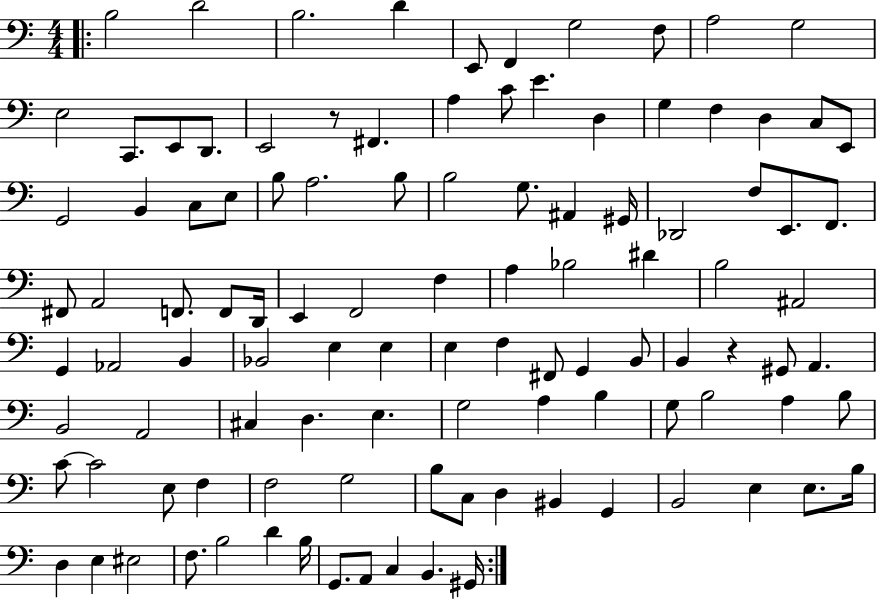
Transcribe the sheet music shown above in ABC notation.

X:1
T:
M:4/4
L:1/8
K:C clef=bass
|: B,4 D4 | B,6 D2 | E,, F,,2 G,4 F, | A,4 G,4 |
E,4 C,,3/2 E,, D,,3/2 | E,,4 z ^F,,3 | A,2 C E3 D,2 | G,2 F,2 D,2 C, E,, |
G,,4 B,,2 C, E, | B, A,6 B, | B,4 G,3/2 ^A,,2 ^G,,/2 | _D,,4 F, E,,3/2 F,,3/2 |
^F,, A,,4 =F,,3/2 =F,, D,,/2 | E,,2 F,,4 F,2 | A,2 _B,4 ^D2 | B,4 ^A,,4 |
G,,2 _A,,4 B,,2 | _B,,4 E,2 E,2 | E,2 F,2 ^F,, G,,2 B,, | B,,2 z2 ^G,, A,,3 |
B,,4 A,,4 | ^C,2 D,3 E,3 | G,4 A,2 B,2 | G, B,4 A,2 B, |
C- C4 E, F,2 | F,4 G,4 | B, C, D,2 ^B,,2 G,,2 | B,,4 E,2 E,3/2 B,/2 |
D,2 E,2 ^E,4 | F,3/2 B,4 D2 B,/2 | G,,3/2 A,, C,2 B,,3 ^G,,/2 :|